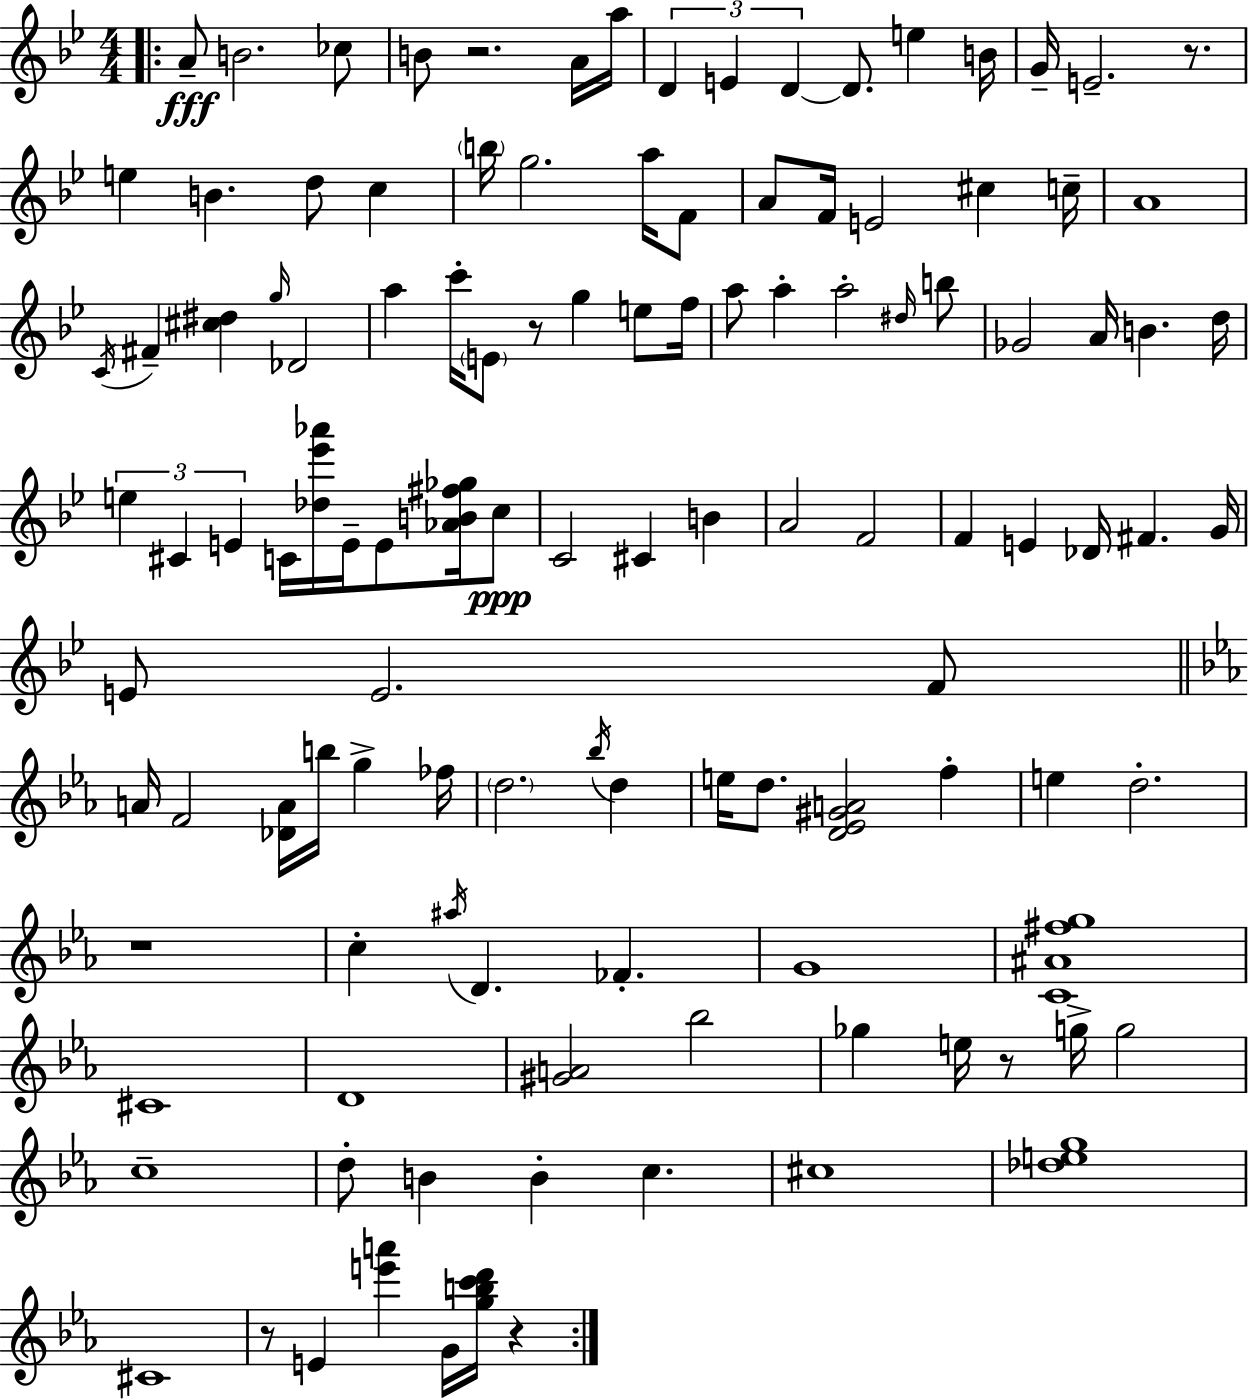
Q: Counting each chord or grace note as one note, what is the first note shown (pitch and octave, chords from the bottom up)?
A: A4